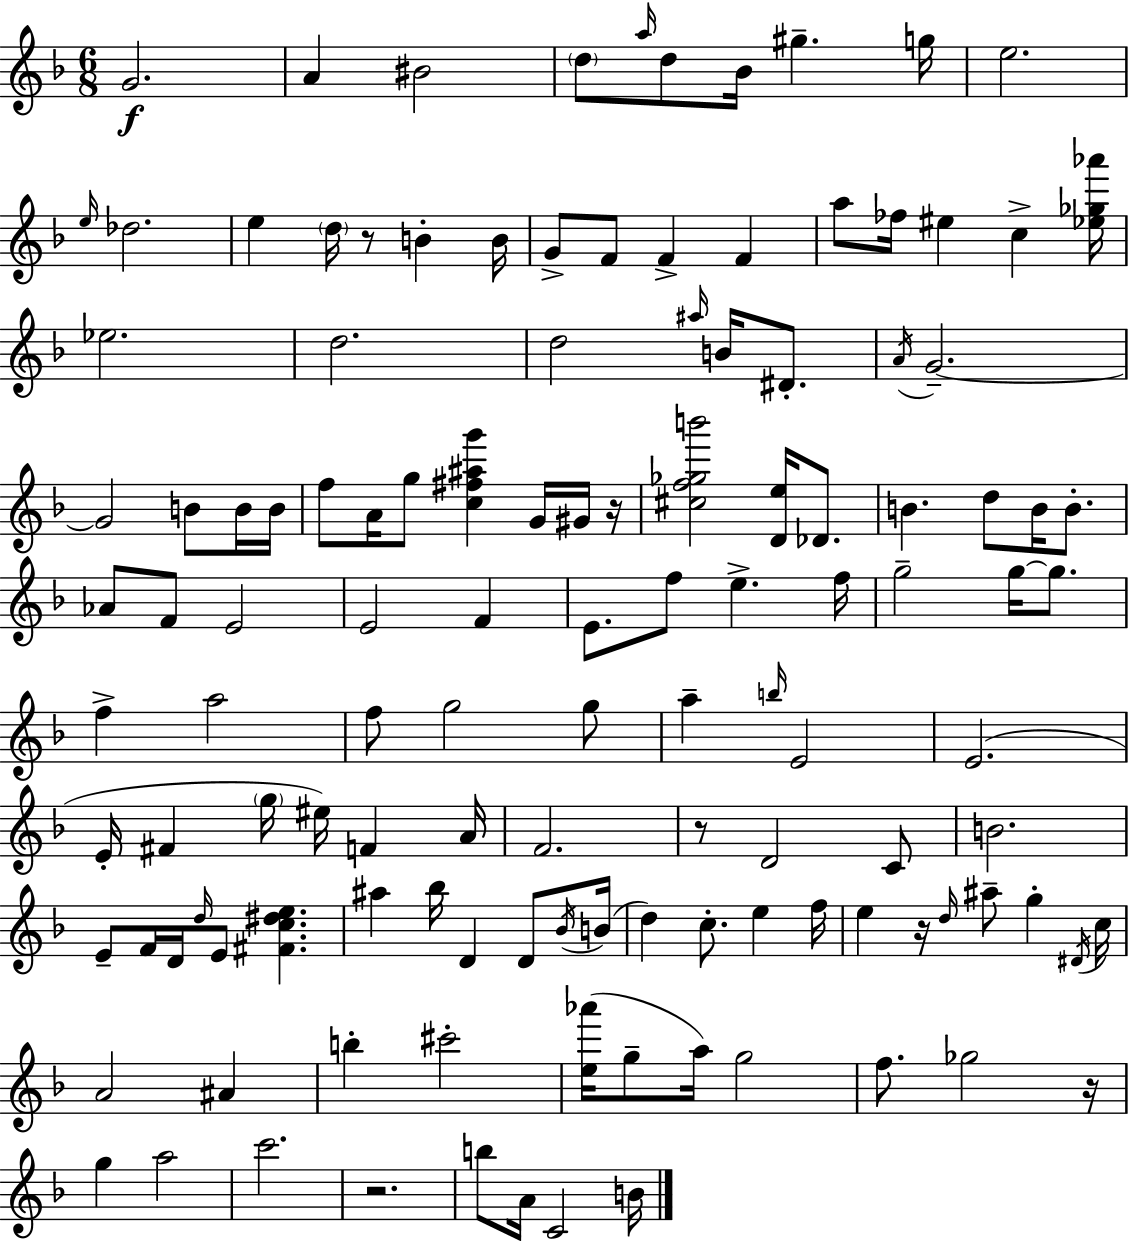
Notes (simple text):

G4/h. A4/q B#4/h D5/e {A5/s} D5/e Bb4/s G#5/q. G5/s E5/h. {E5/s} Db5/h. E5/q D5/s R/e B4/q B4/s G4/e F4/e F4/q F4/q A5/e Fb5/s E#5/q C5/q [Eb5,Gb5,Ab6]/s Eb5/h. D5/h. D5/h {A#5/s} B4/s D#4/e. {A4/s} G4/h. G4/h B4/e B4/s B4/s F5/e A4/s G5/e [C5,F#5,A#5,G6]/q G4/s G#4/s R/s [C#5,F5,Gb5,B6]/h [D4,E5]/s Db4/e. B4/q. D5/e B4/s B4/e. Ab4/e F4/e E4/h E4/h F4/q E4/e. F5/e E5/q. F5/s G5/h G5/s G5/e. F5/q A5/h F5/e G5/h G5/e A5/q {B5/s} E4/h E4/h. E4/s F#4/q G5/s E#5/s F4/q A4/s F4/h. R/e D4/h C4/e B4/h. E4/e F4/s D4/s {D5/s} E4/e [F#4,C5,D#5,E5]/q. A#5/q Bb5/s D4/q D4/e {Bb4/s} B4/s D5/q C5/e. E5/q F5/s E5/q R/s {D5/s} A#5/e G5/q {D#4/s} C5/s A4/h A#4/q B5/q C#6/h [E5,Ab6]/s G5/e A5/s G5/h F5/e. Gb5/h R/s G5/q A5/h C6/h. R/h. B5/e A4/s C4/h B4/s